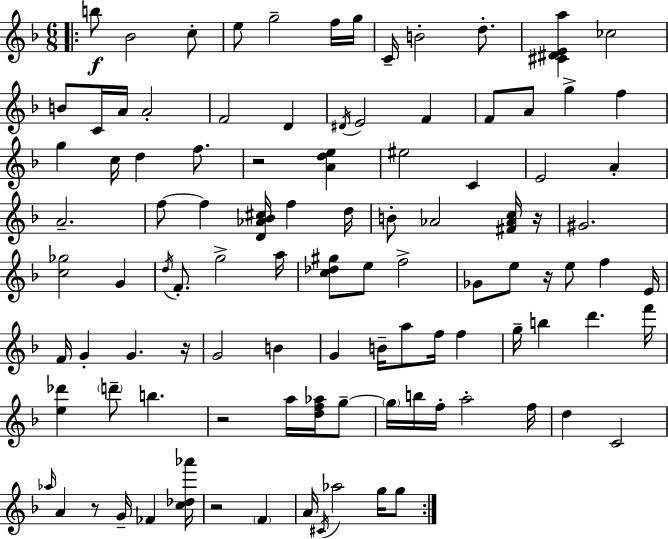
B5/e Bb4/h C5/e E5/e G5/h F5/s G5/s C4/s B4/h D5/e. [C#4,D#4,E4,A5]/q Cb5/h B4/e C4/s A4/s A4/h F4/h D4/q {D#4/s} E4/h F4/q F4/e A4/e G5/q F5/q G5/q C5/s D5/q F5/e. R/h [A4,D5,E5]/q E#5/h C4/q E4/h A4/q A4/h. F5/e F5/q [D4,Ab4,Bb4,C#5]/s F5/q D5/s B4/e Ab4/h [F#4,Ab4,C5]/s R/s G#4/h. [C5,Gb5]/h G4/q {D5/s} F4/e. G5/h A5/s [C5,Db5,G#5]/e E5/e F5/h Gb4/e E5/e R/s E5/e F5/q E4/s F4/s G4/q G4/q. R/s G4/h B4/q G4/q B4/s A5/e F5/s F5/q G5/s B5/q D6/q. F6/s [E5,Db6]/q D6/e B5/q. R/h A5/s [D5,F5,Ab5]/s G5/e G5/s B5/s F5/s A5/h F5/s D5/q C4/h {Ab5/s} A4/q R/e G4/s Fb4/q [C5,Db5,Ab6]/s R/h F4/q A4/s {C#4/s} Ab5/h G5/s G5/e